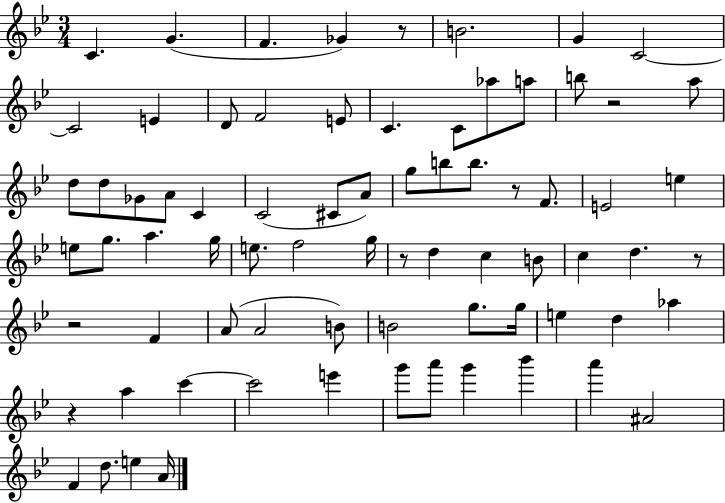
X:1
T:
M:3/4
L:1/8
K:Bb
C3 (G3 | F3 _G2) z | =B6 | G2 C4- |
C4 =E2 | D F4 =E | C3 C _a =a | =b z4 a |
d d _G A C2 | (C4 ^C A) | g =b =b3/2 z F3/2 | =E4 =e2 |
=e g3/2 a3 g/2 | =e3/2 f4 g/2 | z d2 c2 =B | c2 d3 z |
z4 F2 | (A A4 =B) | =B4 g3/2 g/2 | =e2 d2 _a2 |
z2 a2 c'2- | c'4 =e'2 | g' a' g'2 b'2 | a'2 ^A4 |
F2 d3/2 =e2 A/2 |]